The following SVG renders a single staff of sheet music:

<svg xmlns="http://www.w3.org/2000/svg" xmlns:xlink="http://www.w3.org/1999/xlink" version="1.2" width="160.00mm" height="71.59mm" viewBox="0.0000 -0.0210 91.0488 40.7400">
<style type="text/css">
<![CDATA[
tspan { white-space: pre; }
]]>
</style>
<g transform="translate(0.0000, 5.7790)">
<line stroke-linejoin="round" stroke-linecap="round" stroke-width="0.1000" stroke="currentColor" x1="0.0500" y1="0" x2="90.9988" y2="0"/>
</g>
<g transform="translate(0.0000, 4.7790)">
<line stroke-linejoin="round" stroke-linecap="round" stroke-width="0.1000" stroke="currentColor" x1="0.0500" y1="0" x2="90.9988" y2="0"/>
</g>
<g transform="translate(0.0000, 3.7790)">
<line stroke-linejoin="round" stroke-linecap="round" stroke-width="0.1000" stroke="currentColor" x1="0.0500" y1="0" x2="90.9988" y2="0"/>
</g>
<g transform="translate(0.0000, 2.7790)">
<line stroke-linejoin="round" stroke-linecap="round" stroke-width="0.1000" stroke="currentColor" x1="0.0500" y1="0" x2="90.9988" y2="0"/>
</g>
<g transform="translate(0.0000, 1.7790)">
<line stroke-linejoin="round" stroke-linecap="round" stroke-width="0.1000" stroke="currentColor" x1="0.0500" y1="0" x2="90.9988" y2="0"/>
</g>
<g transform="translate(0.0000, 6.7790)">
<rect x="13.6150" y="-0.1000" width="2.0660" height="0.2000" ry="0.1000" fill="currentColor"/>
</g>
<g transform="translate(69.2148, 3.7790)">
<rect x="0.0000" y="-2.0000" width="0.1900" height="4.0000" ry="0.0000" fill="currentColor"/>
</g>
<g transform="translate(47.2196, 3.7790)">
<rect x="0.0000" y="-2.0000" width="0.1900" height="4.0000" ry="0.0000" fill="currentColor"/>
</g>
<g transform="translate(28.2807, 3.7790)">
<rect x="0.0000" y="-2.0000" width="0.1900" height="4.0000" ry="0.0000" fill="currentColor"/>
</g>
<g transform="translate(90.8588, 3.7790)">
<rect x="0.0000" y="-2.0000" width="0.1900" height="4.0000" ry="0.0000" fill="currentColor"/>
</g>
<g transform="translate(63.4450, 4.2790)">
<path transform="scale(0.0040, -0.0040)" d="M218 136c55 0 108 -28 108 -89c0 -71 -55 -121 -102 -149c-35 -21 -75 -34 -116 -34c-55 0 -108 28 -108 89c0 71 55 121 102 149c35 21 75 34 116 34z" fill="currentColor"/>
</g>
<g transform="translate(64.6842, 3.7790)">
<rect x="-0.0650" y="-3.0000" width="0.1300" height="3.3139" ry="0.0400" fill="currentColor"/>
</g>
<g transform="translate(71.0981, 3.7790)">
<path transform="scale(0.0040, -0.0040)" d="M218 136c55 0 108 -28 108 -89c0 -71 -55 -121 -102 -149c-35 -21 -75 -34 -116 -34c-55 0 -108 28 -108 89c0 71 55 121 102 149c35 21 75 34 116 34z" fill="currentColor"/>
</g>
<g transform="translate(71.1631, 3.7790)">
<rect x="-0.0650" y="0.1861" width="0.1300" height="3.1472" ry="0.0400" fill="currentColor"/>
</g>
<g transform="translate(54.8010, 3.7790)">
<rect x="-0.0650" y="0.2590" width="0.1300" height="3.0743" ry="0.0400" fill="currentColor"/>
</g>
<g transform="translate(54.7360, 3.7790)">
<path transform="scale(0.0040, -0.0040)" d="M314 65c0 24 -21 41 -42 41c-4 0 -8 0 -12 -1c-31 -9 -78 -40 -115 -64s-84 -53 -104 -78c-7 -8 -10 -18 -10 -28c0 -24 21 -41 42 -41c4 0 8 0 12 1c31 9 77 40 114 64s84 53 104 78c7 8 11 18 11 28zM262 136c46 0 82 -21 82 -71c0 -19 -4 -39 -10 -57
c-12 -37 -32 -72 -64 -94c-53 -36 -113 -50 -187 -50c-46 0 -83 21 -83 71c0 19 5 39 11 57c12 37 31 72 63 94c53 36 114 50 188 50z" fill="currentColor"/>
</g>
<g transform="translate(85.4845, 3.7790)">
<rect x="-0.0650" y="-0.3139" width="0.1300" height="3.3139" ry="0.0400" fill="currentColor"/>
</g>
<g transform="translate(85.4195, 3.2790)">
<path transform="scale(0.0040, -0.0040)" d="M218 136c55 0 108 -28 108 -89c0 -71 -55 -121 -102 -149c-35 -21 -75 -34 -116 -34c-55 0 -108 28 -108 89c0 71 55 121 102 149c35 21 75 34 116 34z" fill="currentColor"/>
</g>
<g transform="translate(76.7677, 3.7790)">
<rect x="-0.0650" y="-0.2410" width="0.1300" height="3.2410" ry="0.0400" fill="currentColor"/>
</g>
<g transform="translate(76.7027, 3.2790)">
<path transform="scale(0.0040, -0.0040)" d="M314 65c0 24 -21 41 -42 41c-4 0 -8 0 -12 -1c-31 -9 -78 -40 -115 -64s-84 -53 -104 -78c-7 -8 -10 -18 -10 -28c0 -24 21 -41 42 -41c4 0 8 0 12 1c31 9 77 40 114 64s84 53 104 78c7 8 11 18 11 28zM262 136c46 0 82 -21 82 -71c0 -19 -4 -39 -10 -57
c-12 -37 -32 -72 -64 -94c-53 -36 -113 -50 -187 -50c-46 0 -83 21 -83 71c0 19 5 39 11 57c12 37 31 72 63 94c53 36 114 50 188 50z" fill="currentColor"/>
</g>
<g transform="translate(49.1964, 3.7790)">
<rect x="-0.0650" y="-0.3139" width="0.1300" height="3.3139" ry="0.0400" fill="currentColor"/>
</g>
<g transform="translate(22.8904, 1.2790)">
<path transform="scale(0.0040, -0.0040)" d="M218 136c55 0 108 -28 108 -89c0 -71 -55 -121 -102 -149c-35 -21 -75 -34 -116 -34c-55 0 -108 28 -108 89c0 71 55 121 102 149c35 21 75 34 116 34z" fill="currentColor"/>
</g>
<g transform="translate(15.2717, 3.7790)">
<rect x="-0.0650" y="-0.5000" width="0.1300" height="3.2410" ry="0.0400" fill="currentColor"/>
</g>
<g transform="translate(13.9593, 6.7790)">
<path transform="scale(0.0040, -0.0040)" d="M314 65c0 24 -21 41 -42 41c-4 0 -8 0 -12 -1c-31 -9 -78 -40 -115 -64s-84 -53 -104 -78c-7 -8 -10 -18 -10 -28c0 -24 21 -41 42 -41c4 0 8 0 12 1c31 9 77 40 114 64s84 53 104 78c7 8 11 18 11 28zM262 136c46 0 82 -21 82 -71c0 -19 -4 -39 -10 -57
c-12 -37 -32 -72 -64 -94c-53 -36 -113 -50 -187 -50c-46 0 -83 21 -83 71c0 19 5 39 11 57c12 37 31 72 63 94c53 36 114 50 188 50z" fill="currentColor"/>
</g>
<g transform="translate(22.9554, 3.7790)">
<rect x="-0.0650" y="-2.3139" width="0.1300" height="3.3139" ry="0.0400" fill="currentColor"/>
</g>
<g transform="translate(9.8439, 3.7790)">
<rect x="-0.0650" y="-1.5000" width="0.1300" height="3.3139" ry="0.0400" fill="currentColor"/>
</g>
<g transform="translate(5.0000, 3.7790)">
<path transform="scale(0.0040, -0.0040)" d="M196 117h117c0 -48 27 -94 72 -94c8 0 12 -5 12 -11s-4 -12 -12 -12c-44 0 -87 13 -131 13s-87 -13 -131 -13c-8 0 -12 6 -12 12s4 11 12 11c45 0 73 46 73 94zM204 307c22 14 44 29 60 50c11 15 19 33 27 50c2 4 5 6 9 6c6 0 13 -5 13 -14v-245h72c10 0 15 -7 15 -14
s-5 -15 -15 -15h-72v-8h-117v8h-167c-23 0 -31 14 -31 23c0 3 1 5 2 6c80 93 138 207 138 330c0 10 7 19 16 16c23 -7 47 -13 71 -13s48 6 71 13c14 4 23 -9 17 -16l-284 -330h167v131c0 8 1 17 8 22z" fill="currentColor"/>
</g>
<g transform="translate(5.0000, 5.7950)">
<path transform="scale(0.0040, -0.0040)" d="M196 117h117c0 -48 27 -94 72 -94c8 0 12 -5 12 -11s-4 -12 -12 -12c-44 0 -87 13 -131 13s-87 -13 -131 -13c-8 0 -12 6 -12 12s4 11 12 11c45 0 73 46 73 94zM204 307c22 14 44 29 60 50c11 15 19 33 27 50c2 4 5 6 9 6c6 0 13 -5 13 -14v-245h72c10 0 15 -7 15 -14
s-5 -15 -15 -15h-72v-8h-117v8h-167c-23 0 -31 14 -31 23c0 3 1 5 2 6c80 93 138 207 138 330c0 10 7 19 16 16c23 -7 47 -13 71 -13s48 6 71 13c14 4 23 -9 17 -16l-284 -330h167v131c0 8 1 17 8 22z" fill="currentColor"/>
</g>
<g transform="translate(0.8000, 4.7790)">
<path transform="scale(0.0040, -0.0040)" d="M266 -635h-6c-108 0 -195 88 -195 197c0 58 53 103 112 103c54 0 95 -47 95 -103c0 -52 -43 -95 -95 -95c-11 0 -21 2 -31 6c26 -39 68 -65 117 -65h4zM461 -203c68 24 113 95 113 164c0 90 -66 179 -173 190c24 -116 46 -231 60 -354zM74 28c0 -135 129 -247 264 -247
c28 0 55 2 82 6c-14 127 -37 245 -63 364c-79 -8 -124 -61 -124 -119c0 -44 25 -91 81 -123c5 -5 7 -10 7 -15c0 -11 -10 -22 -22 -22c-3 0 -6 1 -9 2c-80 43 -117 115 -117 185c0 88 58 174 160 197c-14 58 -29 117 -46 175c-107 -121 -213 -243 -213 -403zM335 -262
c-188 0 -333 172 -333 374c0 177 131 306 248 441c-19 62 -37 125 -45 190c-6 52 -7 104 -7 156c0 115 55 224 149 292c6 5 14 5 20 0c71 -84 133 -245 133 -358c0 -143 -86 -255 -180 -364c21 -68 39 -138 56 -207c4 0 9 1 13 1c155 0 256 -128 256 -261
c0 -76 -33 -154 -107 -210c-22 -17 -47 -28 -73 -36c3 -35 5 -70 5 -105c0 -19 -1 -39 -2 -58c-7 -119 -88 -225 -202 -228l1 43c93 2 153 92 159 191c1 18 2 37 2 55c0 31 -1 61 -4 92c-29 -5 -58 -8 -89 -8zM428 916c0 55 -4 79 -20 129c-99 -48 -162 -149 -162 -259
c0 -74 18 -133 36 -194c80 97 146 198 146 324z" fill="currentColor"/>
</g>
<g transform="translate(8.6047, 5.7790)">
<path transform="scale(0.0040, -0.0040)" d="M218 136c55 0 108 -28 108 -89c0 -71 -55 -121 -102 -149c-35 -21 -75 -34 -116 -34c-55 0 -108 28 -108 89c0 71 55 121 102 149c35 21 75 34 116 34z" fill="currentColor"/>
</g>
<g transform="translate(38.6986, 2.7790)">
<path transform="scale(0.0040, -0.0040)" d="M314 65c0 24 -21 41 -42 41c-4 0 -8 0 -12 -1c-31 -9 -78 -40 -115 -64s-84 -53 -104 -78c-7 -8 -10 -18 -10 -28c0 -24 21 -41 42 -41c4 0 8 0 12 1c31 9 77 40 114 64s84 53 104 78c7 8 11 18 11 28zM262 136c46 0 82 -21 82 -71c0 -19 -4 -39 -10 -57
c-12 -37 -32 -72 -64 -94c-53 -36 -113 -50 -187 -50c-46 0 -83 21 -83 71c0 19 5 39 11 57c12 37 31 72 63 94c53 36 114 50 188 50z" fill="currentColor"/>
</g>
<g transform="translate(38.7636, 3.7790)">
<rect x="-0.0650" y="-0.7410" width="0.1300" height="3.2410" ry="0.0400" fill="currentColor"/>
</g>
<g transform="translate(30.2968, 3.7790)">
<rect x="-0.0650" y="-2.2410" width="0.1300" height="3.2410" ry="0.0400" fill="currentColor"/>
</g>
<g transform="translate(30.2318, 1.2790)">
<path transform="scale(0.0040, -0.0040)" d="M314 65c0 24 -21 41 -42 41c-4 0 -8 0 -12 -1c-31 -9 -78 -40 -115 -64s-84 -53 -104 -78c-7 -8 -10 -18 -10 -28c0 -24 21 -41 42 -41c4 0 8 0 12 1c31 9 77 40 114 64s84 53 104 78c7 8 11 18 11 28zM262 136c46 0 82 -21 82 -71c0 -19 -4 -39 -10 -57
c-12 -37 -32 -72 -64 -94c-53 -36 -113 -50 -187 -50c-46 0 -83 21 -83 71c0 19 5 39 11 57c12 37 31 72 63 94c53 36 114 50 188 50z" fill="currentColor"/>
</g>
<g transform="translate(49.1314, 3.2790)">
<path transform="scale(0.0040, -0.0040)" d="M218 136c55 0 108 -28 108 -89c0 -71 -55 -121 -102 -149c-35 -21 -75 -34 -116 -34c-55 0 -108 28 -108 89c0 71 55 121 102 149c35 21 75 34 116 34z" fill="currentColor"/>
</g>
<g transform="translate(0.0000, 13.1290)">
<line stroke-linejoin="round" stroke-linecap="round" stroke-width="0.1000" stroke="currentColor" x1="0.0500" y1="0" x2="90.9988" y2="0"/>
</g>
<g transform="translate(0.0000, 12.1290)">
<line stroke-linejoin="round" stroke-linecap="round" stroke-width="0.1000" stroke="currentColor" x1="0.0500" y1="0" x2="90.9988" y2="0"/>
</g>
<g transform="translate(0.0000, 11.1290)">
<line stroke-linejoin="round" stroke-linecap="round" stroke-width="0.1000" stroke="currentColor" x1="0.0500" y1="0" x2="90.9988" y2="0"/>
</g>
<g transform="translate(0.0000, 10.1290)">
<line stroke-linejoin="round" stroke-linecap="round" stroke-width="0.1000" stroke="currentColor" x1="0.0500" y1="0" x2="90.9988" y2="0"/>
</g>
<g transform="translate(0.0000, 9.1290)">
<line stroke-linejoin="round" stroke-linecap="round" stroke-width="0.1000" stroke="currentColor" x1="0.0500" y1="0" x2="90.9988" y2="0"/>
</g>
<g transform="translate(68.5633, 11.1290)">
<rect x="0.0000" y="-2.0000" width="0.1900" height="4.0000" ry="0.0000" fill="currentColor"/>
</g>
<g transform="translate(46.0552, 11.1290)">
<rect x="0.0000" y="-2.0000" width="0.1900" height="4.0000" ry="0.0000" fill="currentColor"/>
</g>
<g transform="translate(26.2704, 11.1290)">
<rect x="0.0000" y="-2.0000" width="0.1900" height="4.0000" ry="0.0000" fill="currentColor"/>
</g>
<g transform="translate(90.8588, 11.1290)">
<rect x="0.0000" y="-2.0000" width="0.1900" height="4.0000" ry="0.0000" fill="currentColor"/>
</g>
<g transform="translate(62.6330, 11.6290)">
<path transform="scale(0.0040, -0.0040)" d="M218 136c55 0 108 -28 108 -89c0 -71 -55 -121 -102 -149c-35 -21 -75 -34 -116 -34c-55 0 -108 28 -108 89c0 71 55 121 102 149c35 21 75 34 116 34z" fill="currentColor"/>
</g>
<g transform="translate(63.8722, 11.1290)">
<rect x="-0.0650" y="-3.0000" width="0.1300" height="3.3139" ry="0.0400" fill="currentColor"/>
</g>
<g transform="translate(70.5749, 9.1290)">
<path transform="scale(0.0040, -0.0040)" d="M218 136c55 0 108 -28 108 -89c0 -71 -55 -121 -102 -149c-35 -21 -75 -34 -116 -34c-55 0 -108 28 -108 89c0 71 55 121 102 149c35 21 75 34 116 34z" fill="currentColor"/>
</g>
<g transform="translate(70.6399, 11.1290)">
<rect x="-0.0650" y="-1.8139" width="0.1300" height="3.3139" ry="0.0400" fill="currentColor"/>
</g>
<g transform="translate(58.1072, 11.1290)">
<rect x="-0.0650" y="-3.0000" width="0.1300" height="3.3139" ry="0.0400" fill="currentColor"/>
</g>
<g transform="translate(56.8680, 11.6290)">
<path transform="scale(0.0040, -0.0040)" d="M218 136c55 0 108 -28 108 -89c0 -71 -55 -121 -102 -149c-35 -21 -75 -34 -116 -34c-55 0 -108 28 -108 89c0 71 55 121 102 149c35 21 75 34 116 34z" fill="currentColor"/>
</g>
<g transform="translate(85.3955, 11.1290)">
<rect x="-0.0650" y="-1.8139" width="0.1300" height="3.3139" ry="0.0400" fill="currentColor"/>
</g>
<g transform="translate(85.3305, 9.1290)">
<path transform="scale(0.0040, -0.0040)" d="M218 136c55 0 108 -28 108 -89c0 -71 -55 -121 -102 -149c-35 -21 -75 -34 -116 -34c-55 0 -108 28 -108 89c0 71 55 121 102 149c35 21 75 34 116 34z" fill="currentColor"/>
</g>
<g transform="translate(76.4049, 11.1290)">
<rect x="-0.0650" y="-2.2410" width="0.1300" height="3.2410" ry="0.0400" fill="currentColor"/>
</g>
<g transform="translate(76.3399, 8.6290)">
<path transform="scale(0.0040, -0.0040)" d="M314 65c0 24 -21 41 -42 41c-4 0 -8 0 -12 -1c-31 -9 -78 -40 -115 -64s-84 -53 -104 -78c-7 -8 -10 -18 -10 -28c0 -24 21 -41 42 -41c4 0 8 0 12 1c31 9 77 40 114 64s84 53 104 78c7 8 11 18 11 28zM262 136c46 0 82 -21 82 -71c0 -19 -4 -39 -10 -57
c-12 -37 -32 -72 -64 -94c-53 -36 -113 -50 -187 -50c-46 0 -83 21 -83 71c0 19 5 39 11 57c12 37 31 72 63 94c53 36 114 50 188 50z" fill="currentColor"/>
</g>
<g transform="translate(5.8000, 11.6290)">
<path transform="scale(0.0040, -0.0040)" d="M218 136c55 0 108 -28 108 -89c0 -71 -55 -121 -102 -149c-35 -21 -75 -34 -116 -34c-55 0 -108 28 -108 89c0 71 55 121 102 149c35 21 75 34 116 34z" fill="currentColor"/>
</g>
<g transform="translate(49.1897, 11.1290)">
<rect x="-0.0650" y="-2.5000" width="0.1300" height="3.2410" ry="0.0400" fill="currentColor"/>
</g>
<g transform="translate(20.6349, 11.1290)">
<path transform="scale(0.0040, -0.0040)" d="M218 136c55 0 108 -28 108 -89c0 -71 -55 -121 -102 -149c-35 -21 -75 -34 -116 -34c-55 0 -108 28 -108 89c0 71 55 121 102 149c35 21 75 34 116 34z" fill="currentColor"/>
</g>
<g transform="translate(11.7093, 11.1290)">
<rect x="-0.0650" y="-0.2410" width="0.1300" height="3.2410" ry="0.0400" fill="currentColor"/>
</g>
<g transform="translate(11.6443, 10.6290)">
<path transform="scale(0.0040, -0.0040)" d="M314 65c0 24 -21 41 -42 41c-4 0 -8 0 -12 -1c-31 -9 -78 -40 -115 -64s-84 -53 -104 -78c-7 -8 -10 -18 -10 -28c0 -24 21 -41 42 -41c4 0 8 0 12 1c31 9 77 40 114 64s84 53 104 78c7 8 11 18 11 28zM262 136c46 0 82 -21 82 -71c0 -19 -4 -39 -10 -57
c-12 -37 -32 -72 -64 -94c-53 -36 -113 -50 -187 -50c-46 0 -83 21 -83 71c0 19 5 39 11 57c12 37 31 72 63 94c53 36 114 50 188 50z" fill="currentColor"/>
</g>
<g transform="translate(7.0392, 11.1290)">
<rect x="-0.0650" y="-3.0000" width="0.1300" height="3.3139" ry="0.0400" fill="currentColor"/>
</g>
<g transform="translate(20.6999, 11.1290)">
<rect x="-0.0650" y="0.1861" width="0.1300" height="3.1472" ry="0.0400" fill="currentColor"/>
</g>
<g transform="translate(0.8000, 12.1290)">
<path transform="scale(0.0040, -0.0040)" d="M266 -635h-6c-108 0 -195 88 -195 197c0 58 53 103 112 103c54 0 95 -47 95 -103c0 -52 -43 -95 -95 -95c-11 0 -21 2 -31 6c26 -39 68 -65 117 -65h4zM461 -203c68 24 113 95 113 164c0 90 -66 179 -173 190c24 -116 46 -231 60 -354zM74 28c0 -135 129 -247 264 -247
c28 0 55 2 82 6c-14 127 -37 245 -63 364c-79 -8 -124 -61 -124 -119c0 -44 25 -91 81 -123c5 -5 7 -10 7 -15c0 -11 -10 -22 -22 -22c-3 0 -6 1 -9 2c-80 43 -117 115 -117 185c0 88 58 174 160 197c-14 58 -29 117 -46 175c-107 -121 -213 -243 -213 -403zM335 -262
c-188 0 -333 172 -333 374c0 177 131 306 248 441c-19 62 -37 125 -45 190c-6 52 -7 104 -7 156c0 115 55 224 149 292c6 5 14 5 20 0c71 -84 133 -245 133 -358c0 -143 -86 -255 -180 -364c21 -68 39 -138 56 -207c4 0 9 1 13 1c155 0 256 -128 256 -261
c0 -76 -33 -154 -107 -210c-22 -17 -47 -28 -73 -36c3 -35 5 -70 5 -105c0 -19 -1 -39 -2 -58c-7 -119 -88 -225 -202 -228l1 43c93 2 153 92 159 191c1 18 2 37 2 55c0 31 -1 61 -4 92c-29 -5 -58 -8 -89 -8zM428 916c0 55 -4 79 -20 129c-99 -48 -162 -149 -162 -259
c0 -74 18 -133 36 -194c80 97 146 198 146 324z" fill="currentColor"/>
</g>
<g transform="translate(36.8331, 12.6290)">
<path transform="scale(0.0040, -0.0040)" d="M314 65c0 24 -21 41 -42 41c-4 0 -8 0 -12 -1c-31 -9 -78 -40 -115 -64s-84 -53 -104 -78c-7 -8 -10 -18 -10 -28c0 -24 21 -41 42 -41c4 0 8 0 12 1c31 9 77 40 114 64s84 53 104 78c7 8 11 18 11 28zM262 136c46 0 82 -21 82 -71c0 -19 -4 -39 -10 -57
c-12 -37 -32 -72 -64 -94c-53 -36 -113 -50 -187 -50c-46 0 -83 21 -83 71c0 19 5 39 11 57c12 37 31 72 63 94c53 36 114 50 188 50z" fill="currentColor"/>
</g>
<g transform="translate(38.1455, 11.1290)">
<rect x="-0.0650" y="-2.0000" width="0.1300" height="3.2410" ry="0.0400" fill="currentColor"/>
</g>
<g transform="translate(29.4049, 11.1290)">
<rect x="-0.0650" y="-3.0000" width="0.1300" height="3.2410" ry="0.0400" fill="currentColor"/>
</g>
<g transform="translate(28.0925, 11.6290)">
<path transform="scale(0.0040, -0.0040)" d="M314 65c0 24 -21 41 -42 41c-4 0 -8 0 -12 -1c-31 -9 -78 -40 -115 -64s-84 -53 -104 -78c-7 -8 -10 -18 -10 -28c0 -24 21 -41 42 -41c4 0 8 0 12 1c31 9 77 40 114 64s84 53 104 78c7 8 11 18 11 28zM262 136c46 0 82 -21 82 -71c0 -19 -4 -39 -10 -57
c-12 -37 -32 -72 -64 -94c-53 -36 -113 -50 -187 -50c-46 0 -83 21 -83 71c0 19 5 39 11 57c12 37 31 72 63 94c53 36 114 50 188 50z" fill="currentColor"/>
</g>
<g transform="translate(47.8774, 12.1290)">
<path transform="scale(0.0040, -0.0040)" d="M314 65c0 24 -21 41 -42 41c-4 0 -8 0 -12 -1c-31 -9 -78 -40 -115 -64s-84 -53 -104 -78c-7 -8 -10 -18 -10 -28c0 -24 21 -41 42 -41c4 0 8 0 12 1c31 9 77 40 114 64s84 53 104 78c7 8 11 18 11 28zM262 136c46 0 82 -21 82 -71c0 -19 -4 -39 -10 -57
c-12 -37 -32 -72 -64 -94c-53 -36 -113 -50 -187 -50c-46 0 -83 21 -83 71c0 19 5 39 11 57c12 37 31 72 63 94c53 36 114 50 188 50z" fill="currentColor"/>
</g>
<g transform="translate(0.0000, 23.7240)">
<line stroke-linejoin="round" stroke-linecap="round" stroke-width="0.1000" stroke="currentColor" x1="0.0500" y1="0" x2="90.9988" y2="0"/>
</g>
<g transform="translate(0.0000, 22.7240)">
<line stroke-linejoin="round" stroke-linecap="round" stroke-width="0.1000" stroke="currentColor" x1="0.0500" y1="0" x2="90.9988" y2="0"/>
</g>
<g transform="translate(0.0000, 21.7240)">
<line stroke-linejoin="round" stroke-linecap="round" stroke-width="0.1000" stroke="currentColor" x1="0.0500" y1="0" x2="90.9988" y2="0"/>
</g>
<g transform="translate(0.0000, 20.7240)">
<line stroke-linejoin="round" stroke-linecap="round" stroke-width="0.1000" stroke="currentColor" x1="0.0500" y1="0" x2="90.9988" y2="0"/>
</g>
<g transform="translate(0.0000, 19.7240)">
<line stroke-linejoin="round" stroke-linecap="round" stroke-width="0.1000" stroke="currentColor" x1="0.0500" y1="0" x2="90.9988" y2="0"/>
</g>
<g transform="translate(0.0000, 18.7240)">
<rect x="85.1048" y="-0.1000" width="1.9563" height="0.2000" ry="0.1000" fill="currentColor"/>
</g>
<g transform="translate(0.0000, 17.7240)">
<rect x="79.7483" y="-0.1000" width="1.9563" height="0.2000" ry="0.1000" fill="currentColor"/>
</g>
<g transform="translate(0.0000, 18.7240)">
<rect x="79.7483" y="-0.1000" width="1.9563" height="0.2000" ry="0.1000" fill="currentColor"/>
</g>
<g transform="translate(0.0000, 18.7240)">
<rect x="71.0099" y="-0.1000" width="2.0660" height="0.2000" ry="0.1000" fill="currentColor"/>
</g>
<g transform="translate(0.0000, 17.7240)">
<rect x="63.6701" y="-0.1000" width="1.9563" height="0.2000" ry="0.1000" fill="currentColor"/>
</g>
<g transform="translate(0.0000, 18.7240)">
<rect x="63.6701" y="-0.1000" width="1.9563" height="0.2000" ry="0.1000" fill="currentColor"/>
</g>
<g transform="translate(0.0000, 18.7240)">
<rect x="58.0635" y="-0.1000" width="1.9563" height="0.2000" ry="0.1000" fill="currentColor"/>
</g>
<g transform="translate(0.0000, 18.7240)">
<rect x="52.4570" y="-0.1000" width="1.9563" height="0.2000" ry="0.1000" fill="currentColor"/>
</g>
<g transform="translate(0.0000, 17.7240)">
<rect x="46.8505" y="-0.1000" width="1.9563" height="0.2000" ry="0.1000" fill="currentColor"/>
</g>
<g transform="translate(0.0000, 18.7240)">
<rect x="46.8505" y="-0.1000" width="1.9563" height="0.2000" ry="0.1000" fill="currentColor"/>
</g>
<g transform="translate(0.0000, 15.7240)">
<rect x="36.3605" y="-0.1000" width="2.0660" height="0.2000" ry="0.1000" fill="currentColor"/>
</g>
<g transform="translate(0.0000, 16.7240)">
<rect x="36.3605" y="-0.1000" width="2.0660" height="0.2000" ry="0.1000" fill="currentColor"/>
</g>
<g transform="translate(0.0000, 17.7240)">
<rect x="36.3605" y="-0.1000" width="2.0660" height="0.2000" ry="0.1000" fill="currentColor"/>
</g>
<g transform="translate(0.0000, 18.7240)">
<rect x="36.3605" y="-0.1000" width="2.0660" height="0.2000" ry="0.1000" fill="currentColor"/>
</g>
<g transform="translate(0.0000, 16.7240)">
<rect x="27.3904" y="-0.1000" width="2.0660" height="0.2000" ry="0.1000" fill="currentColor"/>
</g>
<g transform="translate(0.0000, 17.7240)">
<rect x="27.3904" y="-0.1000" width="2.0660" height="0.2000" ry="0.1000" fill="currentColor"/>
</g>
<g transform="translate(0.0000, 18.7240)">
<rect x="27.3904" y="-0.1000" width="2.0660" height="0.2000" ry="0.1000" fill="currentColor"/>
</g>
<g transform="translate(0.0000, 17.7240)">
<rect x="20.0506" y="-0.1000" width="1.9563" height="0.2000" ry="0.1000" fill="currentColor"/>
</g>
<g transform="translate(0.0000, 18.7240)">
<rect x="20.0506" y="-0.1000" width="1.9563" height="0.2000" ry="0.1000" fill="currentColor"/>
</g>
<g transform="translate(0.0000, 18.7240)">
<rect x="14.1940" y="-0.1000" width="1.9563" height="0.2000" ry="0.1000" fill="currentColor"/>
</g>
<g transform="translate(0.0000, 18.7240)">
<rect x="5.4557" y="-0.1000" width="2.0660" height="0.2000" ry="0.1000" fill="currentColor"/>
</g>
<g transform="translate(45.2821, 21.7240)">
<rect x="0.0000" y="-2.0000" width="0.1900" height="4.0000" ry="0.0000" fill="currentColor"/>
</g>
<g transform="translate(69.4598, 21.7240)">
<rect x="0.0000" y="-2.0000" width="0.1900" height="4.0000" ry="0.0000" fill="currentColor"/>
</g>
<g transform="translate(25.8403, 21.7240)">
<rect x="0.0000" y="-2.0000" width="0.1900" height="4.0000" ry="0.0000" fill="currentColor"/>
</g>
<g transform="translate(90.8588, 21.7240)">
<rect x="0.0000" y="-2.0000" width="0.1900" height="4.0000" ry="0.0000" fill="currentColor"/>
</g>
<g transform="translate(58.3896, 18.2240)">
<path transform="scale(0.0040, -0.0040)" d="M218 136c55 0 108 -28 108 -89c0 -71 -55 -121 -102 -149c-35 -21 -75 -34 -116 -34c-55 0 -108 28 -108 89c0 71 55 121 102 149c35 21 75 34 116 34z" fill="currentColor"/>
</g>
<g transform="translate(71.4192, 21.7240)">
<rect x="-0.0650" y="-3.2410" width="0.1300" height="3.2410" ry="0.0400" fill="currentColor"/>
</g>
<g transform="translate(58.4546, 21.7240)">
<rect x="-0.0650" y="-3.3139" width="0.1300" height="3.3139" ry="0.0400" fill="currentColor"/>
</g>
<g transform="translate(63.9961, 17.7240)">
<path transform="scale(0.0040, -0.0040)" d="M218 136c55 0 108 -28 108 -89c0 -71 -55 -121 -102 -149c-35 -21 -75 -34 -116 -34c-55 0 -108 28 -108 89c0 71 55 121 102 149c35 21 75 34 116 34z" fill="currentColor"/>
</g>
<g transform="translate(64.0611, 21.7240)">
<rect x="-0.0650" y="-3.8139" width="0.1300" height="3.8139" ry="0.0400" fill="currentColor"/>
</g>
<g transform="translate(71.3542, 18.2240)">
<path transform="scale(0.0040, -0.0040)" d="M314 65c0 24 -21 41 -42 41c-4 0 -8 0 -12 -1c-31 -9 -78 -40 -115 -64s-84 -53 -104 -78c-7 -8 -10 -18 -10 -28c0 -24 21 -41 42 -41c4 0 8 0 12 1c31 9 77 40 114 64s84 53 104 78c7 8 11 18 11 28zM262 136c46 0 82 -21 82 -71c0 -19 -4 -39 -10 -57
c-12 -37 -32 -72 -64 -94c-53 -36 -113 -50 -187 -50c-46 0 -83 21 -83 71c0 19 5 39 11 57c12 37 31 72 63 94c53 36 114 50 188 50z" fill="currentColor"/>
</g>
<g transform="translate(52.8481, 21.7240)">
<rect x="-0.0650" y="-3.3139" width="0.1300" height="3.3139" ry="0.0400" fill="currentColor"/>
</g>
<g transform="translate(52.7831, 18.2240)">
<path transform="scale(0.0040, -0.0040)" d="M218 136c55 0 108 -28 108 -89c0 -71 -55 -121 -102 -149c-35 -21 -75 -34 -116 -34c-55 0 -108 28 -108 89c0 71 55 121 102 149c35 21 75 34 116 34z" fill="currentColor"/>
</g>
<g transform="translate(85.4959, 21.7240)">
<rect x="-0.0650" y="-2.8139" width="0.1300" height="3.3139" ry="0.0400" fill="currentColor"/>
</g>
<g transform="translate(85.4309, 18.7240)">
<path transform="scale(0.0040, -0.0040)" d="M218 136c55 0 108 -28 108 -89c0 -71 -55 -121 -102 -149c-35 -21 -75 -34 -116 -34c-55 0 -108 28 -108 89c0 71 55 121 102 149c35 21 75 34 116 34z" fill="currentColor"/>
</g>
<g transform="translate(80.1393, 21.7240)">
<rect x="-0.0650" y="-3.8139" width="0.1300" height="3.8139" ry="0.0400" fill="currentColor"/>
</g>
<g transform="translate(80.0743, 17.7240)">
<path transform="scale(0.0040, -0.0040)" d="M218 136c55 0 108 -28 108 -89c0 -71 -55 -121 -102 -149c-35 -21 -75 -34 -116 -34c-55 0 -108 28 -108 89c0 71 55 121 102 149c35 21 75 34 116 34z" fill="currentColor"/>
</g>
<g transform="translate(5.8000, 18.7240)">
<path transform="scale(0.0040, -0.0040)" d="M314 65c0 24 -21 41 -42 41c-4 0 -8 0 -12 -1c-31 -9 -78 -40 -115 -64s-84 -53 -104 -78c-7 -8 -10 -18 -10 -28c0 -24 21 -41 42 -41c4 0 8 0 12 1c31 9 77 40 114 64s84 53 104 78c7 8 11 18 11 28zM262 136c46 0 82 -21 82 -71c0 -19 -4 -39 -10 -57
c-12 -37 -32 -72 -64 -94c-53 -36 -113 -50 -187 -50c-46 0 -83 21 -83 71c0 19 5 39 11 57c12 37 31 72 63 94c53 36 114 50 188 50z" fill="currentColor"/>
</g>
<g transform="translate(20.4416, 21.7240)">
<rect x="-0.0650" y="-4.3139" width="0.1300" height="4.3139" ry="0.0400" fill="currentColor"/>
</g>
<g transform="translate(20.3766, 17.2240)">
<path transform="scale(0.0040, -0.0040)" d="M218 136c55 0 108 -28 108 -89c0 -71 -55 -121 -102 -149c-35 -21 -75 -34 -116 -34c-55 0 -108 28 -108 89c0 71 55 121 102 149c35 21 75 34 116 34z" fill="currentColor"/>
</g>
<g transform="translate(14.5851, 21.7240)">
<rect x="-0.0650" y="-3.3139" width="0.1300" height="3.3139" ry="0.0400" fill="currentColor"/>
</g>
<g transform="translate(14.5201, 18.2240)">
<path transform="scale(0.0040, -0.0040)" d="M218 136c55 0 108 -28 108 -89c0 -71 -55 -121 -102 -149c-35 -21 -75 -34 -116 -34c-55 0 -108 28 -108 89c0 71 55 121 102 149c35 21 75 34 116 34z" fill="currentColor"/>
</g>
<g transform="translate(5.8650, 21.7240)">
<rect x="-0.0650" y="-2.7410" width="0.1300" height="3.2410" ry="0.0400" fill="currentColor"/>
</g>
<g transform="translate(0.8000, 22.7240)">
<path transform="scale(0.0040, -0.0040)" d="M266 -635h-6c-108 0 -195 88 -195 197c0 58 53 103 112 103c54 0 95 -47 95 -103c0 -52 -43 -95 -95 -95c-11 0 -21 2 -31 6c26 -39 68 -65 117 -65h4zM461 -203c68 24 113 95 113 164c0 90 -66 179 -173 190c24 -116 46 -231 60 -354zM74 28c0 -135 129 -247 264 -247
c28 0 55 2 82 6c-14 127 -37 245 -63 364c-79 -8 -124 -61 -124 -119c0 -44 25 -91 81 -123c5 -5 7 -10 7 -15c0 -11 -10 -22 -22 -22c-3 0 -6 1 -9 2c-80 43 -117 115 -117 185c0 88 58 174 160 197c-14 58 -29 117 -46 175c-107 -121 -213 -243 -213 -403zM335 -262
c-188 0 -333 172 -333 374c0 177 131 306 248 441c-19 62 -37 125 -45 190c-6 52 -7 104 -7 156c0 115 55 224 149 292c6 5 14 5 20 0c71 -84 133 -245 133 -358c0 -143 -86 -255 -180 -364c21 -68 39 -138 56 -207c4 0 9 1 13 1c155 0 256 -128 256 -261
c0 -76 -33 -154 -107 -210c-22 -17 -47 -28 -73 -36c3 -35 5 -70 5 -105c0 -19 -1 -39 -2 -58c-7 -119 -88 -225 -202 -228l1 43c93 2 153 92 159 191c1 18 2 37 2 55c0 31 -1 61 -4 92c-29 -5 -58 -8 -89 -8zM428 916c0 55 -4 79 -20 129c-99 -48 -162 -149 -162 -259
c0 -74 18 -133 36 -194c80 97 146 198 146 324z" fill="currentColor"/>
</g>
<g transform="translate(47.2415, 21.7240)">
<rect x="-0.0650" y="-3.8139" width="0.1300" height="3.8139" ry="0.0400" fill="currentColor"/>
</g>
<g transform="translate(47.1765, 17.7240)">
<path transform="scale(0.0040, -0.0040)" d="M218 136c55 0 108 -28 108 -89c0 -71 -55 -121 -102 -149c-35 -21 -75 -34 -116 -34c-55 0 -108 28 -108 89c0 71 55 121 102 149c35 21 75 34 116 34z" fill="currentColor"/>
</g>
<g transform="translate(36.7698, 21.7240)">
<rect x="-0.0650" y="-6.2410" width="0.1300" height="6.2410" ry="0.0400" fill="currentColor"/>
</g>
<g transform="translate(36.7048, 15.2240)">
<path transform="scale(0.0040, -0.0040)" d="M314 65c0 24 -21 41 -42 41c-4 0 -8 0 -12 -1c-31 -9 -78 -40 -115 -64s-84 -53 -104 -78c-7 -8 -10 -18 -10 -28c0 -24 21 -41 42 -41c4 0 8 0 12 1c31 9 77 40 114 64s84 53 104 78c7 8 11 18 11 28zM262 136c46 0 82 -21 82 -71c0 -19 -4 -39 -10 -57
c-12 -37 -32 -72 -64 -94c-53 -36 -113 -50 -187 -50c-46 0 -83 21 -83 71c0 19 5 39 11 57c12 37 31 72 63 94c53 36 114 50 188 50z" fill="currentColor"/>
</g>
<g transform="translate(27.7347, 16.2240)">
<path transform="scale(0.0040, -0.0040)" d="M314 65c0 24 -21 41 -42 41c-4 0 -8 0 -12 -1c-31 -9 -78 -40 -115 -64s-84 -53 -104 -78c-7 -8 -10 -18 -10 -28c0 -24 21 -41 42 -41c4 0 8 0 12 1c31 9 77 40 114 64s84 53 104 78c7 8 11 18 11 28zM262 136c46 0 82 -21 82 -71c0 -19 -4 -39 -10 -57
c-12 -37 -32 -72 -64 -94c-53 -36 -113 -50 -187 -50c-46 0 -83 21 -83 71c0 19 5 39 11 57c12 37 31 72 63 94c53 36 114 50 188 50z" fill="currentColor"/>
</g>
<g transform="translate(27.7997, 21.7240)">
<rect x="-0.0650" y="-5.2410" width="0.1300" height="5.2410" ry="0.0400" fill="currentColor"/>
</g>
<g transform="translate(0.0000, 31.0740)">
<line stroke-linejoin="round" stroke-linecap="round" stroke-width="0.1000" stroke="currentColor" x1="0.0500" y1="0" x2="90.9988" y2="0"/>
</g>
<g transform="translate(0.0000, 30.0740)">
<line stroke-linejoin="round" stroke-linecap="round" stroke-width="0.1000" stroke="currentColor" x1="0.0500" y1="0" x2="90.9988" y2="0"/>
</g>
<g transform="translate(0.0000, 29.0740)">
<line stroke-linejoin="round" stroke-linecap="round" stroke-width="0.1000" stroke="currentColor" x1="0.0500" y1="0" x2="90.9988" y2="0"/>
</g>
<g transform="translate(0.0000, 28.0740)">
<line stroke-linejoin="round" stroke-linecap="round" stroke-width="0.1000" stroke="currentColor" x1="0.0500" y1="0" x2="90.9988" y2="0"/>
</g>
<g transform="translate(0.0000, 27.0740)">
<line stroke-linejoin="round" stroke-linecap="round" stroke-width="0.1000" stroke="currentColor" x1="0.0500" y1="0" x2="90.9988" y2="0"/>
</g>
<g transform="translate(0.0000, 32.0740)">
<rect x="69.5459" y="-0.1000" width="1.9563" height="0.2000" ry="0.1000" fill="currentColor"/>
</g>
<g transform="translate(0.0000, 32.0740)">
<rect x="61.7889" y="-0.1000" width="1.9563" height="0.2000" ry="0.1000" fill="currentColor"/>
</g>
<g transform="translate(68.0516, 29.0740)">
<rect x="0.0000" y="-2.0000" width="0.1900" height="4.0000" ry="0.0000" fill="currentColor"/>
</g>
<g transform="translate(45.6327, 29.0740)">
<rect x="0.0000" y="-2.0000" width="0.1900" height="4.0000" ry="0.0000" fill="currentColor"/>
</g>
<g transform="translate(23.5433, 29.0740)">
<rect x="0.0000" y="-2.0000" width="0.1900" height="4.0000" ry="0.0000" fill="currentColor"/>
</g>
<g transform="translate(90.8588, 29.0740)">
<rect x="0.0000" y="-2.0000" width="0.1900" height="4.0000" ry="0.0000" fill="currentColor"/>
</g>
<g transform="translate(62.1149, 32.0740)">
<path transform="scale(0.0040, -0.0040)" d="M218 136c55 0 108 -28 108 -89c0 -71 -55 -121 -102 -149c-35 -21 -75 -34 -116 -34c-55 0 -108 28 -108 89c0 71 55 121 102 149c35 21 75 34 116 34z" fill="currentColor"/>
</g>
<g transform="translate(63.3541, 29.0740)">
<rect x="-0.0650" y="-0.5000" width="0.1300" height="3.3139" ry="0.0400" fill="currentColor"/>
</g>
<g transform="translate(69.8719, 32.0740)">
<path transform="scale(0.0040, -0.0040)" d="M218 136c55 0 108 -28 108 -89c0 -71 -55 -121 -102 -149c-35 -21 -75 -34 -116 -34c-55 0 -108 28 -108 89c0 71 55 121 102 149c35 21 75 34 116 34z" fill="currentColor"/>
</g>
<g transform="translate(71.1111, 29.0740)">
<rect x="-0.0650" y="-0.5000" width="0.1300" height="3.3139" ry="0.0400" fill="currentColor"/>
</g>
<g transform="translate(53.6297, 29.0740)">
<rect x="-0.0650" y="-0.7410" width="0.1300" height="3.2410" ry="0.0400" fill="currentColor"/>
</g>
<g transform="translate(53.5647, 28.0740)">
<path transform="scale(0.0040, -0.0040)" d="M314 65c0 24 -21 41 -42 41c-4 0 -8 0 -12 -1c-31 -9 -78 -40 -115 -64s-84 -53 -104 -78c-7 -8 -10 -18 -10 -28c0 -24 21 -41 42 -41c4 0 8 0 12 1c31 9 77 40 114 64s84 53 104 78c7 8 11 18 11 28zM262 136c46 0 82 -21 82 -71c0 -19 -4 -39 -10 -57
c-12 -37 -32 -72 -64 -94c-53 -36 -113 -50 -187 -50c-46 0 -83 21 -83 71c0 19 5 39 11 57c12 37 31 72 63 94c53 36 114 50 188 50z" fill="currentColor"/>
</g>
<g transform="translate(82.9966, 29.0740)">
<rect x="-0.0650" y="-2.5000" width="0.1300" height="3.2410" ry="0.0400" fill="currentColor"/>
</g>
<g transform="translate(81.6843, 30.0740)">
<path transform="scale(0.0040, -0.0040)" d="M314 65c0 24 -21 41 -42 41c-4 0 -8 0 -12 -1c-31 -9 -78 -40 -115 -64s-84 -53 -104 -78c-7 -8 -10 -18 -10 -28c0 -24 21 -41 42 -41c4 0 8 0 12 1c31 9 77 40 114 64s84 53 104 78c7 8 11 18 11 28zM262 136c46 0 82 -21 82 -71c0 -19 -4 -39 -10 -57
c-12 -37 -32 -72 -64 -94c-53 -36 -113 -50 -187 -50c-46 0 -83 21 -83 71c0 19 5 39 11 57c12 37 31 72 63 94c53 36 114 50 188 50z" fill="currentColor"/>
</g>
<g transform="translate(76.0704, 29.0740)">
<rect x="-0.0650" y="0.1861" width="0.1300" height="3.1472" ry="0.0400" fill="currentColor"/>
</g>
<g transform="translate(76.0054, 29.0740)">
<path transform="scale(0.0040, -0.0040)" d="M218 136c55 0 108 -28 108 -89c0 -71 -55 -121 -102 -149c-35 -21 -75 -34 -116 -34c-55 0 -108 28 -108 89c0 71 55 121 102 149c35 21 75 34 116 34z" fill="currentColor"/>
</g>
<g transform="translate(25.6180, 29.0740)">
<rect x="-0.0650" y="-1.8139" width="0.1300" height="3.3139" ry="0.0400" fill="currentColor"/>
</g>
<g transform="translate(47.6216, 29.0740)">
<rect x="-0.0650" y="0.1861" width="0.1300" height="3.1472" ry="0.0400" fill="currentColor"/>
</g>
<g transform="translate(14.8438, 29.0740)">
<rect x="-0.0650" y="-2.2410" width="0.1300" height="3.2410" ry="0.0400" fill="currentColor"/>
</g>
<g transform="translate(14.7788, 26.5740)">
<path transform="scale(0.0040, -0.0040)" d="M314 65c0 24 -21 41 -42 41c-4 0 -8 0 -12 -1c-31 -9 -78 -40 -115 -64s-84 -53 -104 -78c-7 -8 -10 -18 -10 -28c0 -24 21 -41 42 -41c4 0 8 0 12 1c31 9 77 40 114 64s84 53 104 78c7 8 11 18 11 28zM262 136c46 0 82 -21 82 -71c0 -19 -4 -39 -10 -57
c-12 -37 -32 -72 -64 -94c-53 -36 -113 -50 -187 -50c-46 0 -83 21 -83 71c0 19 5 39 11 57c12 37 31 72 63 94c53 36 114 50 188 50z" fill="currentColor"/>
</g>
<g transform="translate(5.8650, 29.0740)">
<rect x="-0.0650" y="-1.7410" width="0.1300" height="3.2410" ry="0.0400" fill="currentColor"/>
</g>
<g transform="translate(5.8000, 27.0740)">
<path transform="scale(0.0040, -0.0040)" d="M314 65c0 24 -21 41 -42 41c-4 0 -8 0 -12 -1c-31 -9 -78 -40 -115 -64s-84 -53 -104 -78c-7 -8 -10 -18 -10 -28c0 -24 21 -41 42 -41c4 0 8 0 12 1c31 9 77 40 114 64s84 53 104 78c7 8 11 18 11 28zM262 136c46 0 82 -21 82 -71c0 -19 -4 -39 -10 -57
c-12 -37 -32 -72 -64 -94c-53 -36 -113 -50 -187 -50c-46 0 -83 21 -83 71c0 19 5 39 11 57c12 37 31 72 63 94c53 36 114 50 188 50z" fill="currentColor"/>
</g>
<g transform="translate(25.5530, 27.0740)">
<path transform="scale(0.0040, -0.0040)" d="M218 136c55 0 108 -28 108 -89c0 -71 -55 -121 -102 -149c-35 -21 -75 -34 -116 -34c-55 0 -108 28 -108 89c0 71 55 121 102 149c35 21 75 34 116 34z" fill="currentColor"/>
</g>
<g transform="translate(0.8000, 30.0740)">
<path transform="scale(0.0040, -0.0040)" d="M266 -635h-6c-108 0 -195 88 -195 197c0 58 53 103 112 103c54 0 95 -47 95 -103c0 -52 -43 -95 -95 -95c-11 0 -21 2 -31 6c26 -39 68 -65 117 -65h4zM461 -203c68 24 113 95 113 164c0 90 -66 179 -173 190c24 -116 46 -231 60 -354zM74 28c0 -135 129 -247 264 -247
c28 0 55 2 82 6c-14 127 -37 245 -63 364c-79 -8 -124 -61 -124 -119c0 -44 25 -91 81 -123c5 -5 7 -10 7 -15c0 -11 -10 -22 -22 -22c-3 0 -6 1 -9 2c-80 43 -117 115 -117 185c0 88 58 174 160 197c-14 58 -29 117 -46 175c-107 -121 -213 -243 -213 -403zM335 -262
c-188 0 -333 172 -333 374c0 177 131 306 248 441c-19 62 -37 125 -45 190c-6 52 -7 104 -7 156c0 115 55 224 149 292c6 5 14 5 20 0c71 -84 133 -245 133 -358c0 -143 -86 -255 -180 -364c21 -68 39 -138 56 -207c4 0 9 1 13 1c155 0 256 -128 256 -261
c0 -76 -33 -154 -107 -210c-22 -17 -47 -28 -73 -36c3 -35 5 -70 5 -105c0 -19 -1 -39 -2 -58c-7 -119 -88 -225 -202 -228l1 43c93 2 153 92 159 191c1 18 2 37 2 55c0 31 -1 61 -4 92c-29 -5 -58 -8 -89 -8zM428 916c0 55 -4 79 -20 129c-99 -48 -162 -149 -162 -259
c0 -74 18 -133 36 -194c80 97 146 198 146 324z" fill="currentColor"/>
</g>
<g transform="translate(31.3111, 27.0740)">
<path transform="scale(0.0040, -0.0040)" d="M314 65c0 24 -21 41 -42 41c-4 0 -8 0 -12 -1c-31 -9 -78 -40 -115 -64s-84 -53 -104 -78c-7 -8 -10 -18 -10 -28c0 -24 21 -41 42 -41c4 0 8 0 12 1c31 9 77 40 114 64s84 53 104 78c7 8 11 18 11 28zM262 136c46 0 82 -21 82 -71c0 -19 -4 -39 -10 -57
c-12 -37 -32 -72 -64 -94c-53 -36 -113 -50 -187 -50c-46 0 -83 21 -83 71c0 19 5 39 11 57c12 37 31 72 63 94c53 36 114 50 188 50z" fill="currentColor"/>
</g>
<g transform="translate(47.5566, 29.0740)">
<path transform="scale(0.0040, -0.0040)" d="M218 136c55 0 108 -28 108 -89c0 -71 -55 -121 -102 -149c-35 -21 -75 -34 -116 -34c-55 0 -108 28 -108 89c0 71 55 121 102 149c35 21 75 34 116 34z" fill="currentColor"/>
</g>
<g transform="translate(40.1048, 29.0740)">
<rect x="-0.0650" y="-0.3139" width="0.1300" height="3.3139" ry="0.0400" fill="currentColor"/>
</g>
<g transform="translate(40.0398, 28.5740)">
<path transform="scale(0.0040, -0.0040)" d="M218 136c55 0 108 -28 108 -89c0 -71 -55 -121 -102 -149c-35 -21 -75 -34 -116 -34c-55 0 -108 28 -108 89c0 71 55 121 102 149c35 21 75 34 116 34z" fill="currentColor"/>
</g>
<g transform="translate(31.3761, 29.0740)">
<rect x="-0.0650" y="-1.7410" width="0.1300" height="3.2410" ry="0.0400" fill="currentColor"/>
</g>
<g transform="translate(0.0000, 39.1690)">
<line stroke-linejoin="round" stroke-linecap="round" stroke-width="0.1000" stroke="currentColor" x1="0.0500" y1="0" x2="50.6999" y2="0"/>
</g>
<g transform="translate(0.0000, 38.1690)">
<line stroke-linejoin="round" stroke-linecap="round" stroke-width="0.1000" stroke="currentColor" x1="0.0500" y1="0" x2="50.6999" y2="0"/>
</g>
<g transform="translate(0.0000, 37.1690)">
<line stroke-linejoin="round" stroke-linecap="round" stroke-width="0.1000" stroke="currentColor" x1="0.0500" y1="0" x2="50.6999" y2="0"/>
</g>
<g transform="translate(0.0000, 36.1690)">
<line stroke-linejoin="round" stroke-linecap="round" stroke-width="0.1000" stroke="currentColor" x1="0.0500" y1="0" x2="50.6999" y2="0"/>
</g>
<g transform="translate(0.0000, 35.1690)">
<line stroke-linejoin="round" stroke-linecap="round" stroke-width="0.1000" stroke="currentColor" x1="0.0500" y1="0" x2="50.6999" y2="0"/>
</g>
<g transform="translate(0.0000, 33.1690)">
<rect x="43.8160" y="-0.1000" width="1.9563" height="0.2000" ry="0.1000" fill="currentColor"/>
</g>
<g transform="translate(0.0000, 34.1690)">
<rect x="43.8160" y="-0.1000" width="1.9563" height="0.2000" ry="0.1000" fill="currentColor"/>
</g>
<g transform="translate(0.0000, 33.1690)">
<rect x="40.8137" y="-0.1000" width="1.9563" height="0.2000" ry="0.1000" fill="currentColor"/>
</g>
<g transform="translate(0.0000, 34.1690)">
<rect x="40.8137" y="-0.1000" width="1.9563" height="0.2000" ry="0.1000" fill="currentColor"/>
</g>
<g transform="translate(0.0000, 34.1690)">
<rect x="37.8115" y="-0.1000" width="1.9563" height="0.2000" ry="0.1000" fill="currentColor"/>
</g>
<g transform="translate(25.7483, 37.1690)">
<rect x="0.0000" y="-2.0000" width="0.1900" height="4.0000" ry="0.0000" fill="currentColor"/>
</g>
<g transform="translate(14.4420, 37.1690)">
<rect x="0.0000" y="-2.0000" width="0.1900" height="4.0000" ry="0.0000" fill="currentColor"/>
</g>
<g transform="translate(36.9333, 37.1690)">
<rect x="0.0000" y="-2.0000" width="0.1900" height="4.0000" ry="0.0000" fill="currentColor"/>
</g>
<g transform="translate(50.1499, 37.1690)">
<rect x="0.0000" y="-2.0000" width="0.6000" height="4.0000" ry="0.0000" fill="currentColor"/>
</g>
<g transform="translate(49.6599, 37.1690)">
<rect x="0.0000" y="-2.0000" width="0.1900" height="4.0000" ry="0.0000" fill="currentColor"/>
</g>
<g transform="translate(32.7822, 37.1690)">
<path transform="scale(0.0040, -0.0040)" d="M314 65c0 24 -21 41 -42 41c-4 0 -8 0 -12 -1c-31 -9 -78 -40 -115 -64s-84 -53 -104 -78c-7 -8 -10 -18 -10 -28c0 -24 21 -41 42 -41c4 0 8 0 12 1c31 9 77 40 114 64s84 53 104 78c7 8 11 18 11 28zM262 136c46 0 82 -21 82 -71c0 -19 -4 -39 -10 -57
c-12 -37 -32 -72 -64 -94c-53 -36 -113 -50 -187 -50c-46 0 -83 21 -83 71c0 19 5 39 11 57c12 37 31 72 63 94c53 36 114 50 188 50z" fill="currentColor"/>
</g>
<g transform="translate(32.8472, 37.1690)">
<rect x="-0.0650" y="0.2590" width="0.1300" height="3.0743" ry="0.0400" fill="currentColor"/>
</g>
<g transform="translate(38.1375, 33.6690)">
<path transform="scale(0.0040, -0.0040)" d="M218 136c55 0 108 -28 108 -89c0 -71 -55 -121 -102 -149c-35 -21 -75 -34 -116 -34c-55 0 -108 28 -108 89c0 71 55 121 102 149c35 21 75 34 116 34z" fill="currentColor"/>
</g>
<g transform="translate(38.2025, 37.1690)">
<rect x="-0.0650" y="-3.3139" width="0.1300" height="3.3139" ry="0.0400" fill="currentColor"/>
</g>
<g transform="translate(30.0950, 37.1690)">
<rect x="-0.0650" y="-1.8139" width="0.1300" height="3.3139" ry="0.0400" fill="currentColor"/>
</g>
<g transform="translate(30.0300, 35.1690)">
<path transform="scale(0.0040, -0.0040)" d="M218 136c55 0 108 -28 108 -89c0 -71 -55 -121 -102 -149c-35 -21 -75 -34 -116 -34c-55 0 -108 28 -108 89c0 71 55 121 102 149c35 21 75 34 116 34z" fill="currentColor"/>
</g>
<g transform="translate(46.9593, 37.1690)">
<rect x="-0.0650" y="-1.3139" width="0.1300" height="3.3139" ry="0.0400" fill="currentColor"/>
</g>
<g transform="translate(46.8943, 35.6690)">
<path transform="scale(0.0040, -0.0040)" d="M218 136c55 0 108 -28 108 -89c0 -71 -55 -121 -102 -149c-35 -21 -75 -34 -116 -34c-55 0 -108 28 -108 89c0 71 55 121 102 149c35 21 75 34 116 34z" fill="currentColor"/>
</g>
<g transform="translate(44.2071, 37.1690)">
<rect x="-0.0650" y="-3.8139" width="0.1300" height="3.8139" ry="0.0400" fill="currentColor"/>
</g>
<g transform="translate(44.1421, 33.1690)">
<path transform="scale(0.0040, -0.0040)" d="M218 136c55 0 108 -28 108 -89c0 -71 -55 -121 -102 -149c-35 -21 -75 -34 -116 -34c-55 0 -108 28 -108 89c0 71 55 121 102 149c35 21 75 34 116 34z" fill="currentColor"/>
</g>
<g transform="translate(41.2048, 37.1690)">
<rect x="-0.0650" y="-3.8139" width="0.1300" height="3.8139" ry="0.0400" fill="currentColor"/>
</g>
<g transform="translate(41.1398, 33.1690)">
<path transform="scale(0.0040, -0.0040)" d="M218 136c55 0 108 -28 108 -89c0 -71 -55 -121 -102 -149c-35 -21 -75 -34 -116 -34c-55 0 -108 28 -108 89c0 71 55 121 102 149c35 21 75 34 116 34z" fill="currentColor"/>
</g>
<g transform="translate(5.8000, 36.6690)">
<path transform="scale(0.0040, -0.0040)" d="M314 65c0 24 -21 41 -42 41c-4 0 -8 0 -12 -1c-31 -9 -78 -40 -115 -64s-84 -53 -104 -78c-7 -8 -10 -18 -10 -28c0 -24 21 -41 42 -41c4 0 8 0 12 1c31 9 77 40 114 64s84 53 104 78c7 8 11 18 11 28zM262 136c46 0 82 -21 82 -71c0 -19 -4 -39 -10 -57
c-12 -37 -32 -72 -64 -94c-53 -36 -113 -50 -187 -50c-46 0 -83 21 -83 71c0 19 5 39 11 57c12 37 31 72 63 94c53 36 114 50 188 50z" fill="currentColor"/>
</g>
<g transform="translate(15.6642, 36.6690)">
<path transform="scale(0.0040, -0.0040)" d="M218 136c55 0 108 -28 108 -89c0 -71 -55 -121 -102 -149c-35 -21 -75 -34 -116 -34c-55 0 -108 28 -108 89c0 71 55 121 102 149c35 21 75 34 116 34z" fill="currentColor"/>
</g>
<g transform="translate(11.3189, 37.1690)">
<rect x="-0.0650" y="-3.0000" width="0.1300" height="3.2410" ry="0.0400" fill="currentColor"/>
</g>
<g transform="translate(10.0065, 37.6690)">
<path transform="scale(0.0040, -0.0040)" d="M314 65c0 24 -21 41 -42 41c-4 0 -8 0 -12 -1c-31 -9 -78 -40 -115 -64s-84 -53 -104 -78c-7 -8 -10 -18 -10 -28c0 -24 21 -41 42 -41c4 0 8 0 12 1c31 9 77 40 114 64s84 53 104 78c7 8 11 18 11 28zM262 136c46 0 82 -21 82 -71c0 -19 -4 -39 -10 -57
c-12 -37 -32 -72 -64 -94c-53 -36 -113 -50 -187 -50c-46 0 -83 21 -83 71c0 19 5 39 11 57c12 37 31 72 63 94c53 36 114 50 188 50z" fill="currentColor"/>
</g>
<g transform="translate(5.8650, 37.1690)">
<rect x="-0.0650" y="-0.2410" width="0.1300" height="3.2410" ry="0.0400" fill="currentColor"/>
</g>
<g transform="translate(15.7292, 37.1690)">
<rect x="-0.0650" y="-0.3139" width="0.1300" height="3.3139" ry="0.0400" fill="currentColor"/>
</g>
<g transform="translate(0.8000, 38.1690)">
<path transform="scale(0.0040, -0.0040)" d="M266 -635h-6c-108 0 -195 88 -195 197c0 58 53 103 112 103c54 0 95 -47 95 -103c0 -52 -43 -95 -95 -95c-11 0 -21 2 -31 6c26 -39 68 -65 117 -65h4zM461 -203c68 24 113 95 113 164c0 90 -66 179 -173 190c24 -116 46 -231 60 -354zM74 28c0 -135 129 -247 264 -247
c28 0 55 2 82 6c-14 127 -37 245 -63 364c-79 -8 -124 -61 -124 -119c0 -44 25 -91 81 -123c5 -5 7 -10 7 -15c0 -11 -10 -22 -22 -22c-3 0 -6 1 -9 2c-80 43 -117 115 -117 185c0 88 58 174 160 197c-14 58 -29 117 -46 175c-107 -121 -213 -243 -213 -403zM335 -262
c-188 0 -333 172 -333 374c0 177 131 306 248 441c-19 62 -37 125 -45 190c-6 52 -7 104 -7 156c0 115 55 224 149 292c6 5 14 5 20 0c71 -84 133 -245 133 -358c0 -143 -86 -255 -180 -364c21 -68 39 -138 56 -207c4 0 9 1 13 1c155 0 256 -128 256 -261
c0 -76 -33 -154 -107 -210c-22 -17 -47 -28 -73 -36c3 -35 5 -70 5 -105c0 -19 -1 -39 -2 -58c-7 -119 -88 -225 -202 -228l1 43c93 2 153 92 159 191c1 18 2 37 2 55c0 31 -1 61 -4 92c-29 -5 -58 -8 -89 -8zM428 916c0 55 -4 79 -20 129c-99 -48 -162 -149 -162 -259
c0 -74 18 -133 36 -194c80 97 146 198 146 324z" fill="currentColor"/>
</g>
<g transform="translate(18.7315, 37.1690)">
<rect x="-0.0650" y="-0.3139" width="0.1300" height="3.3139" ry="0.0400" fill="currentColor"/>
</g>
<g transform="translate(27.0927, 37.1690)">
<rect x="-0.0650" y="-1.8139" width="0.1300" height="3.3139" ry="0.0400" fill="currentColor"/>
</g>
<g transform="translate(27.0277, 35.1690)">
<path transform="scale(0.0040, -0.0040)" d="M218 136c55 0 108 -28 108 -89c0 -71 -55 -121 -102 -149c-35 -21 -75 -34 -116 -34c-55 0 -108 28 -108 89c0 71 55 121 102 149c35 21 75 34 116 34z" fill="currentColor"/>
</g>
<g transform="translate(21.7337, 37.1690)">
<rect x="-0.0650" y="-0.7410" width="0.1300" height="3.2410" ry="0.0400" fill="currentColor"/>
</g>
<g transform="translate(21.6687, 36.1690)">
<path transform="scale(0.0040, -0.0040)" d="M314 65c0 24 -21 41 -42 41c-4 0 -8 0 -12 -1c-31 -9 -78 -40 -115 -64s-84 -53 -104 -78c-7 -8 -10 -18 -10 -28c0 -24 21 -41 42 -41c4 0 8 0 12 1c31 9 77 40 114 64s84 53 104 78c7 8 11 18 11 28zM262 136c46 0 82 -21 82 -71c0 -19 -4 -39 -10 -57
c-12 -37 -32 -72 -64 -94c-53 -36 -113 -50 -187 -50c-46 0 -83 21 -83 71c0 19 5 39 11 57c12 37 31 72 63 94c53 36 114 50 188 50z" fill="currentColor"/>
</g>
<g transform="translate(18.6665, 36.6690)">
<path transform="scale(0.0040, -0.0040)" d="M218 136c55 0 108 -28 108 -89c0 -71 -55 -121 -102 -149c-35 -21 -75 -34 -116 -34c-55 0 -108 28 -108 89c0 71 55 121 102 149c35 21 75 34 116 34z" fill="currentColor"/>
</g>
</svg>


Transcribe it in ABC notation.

X:1
T:
M:4/4
L:1/8
K:C
E2 C4 g2 | g4 d4 | c2 B4 A2 | B2 c4 c2 |
A2 c4 B2 | A4 F4 | G4 A2 A2 | f2 g4 f2 |
a4 b2 d'2 | f'4 a'4 | c'2 b2 b2 c'2 | b4 c'2 a2 |
f4 g4 | f2 f4 c2 | B2 d4 C2 | C2 B2 G4 |
c4 A4 | c2 c2 d4 | f2 f2 B4 | b2 c'2 c'2 e2 |]